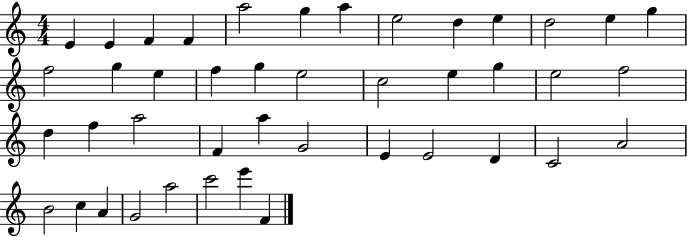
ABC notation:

X:1
T:
M:4/4
L:1/8
K:C
E2 E2 F2 F2 | a4 g2 a2 | e4 d2 e2 | d4 e2 g2 |
f4 g2 e2 | f2 g2 e4 | c4 e2 g2 | e4 f4 |
d2 f2 a4 | F2 a2 G4 | E2 E4 D2 | C4 A4 |
B4 c2 A2 | G4 a4 | c'4 e'2 F2 |]